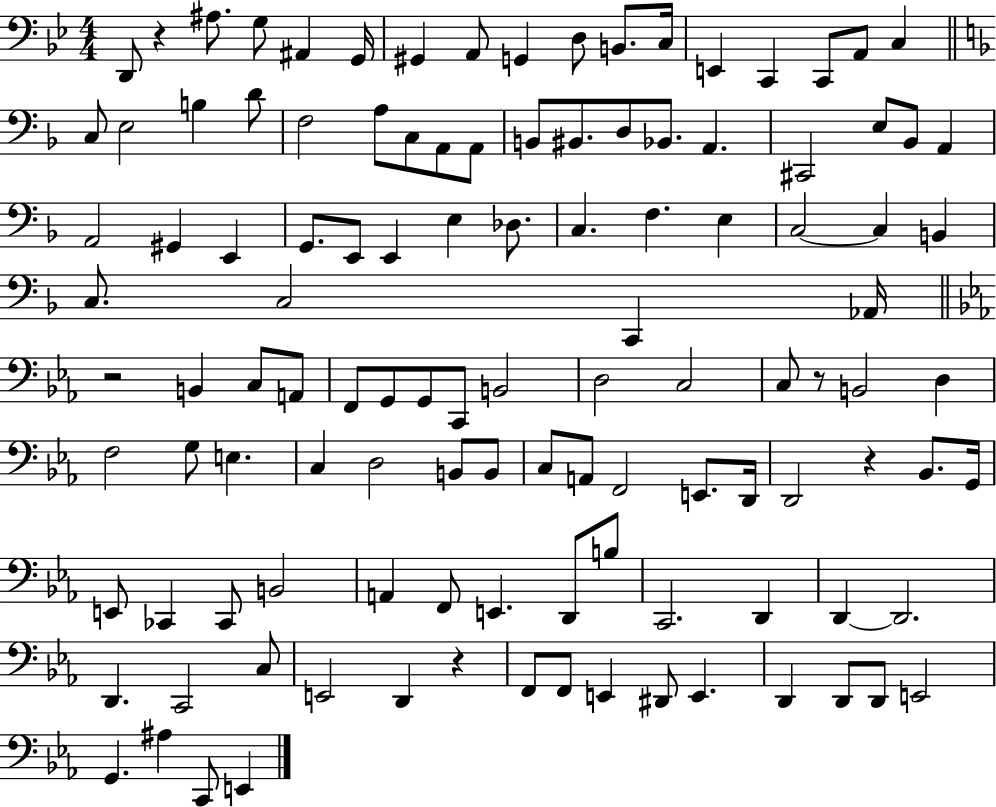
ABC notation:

X:1
T:
M:4/4
L:1/8
K:Bb clef=bass
D,, z2 ^A,3/2 G, ^A,,2 G,,/2 | ^G,,2 A,, =G,,2 D, =B,,3/2 C,/2 | =E,,2 C,,2 C,, A,, C,2 ||
K:F clef=bass
C, E,4 =B,2 D | F,4 A, C, A,, A,, | =B,, ^B,,3/2 D, _B,,3/2 A,,3 | ^C,,4 E, B,, A,,2 |
A,,4 ^G,,2 E,,2 | G,,3/2 E,, E,,2 E,2 _D,3/2 | C,3 F,3 E,2 | C,4- C,2 =B,,2 |
C,3/2 C,4 C,,2 _A,,/2 ||
K:Eb clef=bass
z4 =B,,2 C, =A,, | F,, G,, G,, C,, =B,,4 | D,4 C,4 | C, z =B,,4 D,2 |
F,4 G, =E,3 | C,2 D,4 =B,, =B,, | C, =A,, F,,4 =E,,3/2 D,,/2 | D,,4 z2 B,,3/2 G,,/2 |
=E,, _C,,2 _C,, =B,,4 | =A,,2 F,, =E,,3 D,, =B, | C,,6 D,,2 | D,,2- D,,6 |
D,,3 C,,4 C, | =E,,4 D,,2 z2 | F,, F,, =E,,2 ^D,, =E,,3 | D,,2 D,, D,, =E,,4 |
G,,3 ^A,2 C,, =E,,2 |]